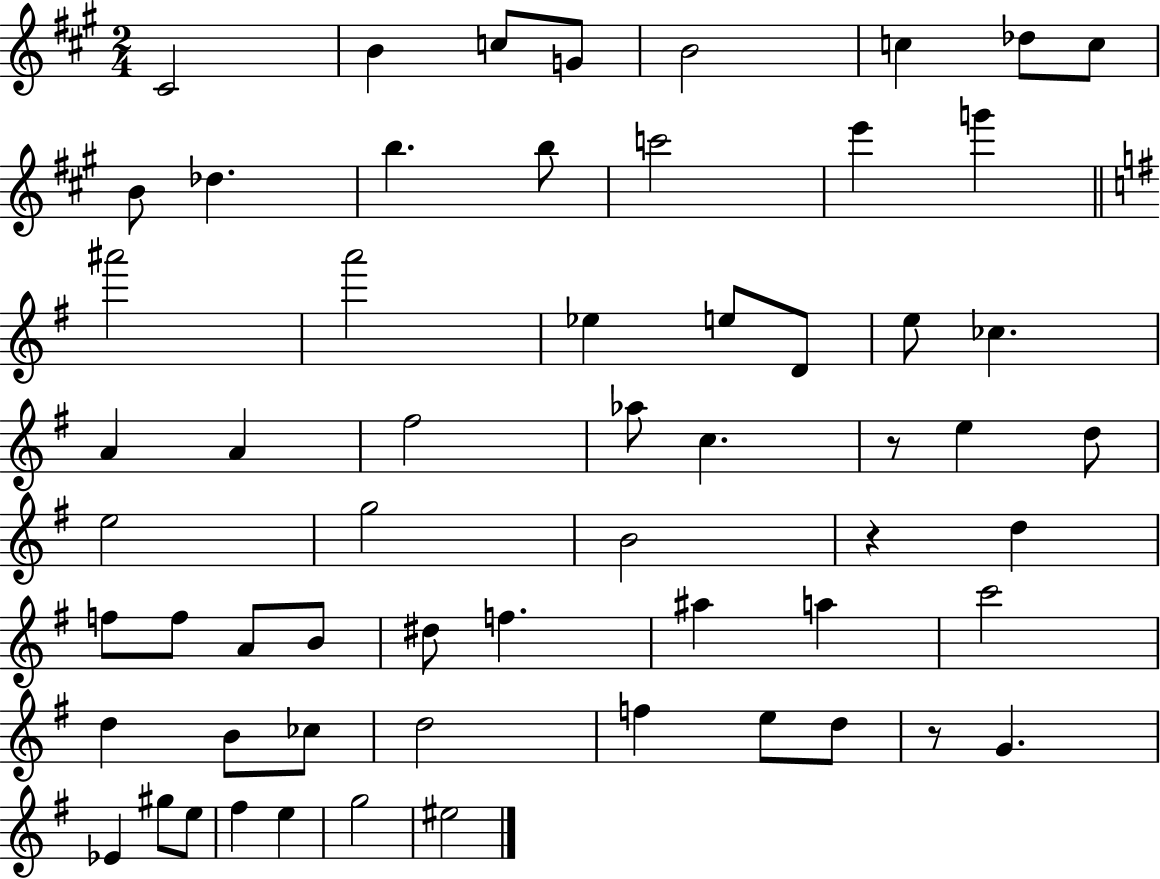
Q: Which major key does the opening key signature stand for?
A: A major